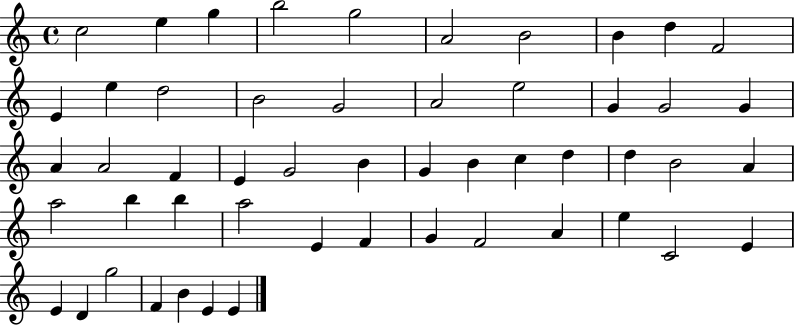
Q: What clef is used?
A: treble